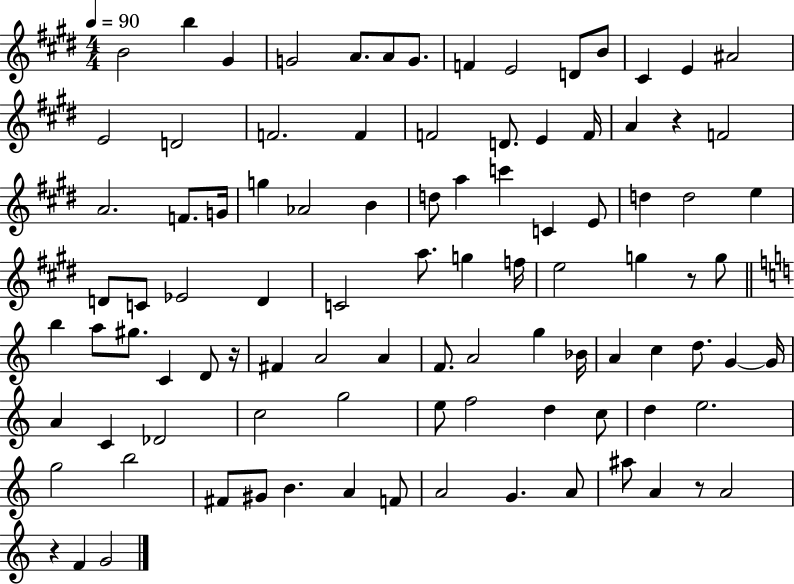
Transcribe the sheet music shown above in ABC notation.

X:1
T:
M:4/4
L:1/8
Q:1/4=90
K:E
B4 b2 G2 | =G4 A3/2 A =G3/2 | =F2 E4 =D B | C2 E2 ^A4 |
E4 =D4 | =F6 =F2 | =F4 =D3/2 E2 =F/2 | A2 z2 =F4 |
A6 =F3/2 =G/2 | =g2 _A4 B2 | =d a2 =c'2 =C2 E | =d2 =d4 e2 |
=D =C _E4 =D2 | =C4 a3/2 =g2 =f/2 | e4 =g2 z =g ||
K:C
b2 a ^g3/2 C2 D z/2 | ^F2 A4 A2 | F3/2 A4 g2 _B/2 | A2 c2 d3/2 G2- G/2 |
A2 C2 _D4 | c4 g4 | e f4 d2 c | d2 e6 |
g4 b4 | ^F ^G B3 A2 =F | A4 G3 A | ^a =A2 z =A4 |
z2 F2 G4 |]